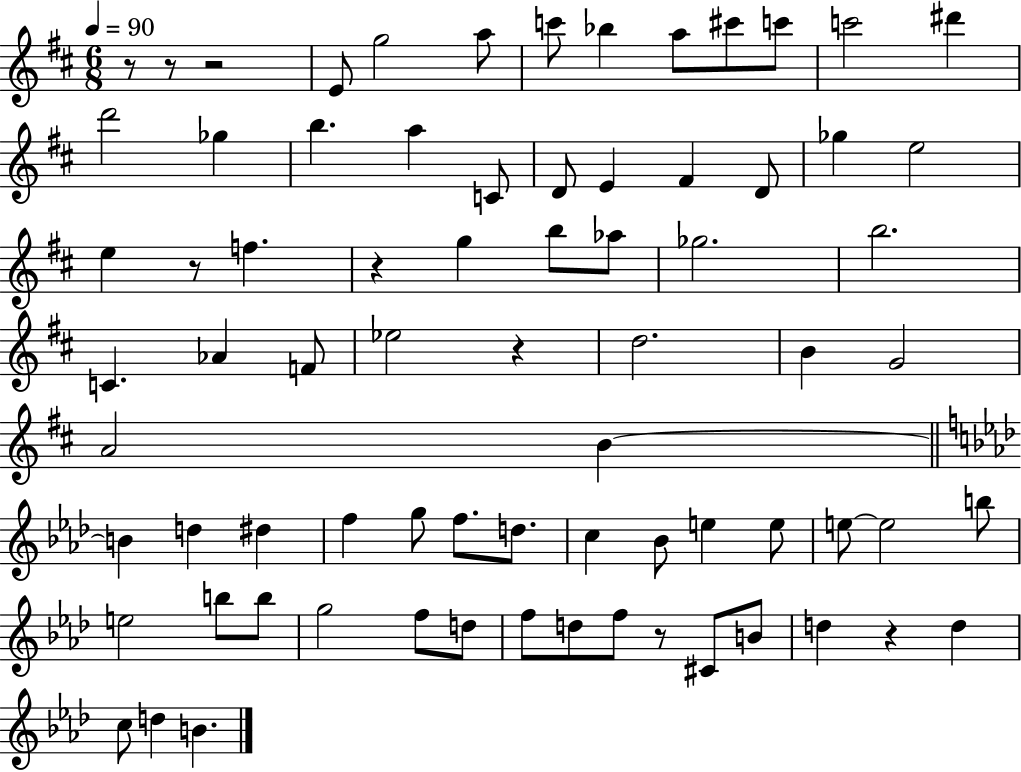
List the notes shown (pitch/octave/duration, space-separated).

R/e R/e R/h E4/e G5/h A5/e C6/e Bb5/q A5/e C#6/e C6/e C6/h D#6/q D6/h Gb5/q B5/q. A5/q C4/e D4/e E4/q F#4/q D4/e Gb5/q E5/h E5/q R/e F5/q. R/q G5/q B5/e Ab5/e Gb5/h. B5/h. C4/q. Ab4/q F4/e Eb5/h R/q D5/h. B4/q G4/h A4/h B4/q B4/q D5/q D#5/q F5/q G5/e F5/e. D5/e. C5/q Bb4/e E5/q E5/e E5/e E5/h B5/e E5/h B5/e B5/e G5/h F5/e D5/e F5/e D5/e F5/e R/e C#4/e B4/e D5/q R/q D5/q C5/e D5/q B4/q.